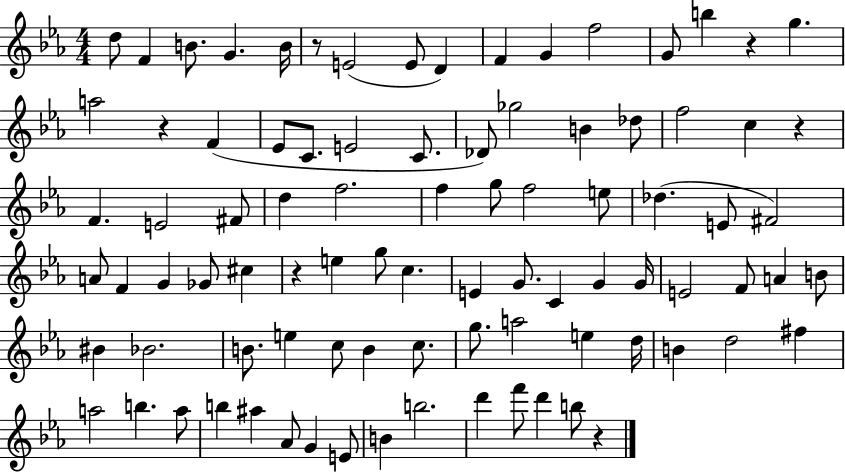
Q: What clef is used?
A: treble